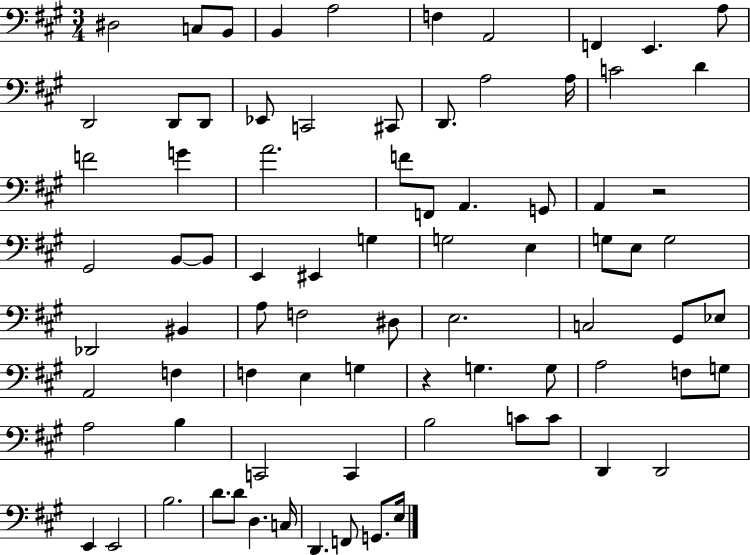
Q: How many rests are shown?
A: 2